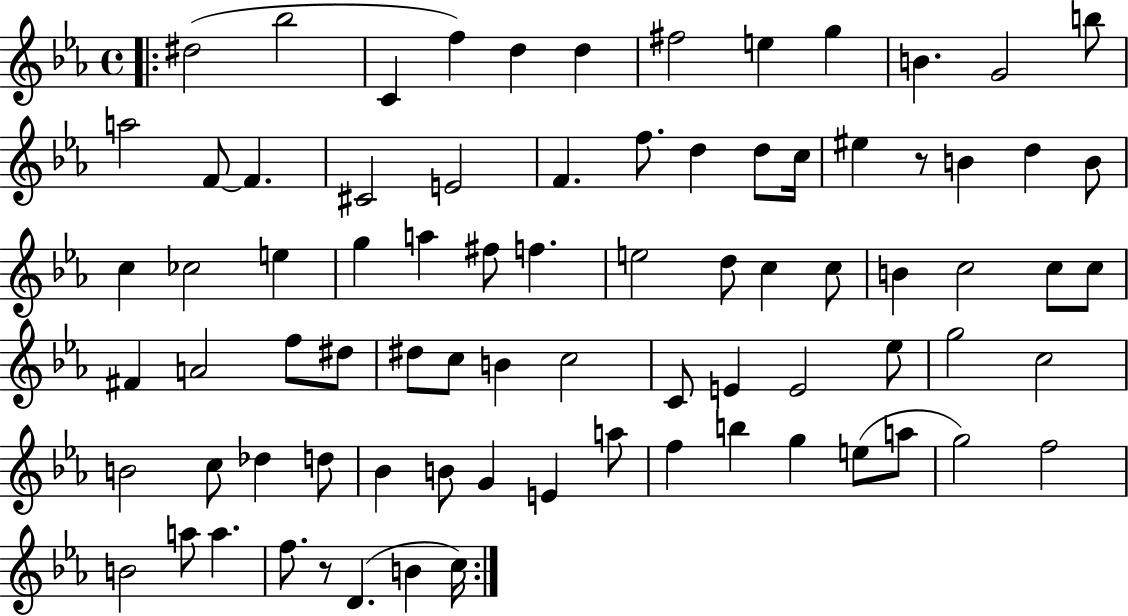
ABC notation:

X:1
T:
M:C
L:1/8
K:Eb
|: (^d4 b4 | C2 f2) d2 d2 | ^f4 =e2 g2 | =B3 G4 =b |
=a4 F- F3 | ^C4 =E4 | F3 f3/2 d2 d c/2 | ^e2 z =B2 d2 =B |
c2 _c4 =e2 | g2 =a2 ^f =f3 | =e4 d c2 c | =B2 c4 c c |
^F2 =A4 =f ^d | ^d c =B2 c4 | C =E2 =E4 _e | g4 c4 |
=B4 c _d2 =d | B2 =B G2 =E2 =a | f2 =b2 g2 (=e =a | g4) f4 |
=B4 =a =a3 | f3/2 z (D3 =B2 c/2) :|